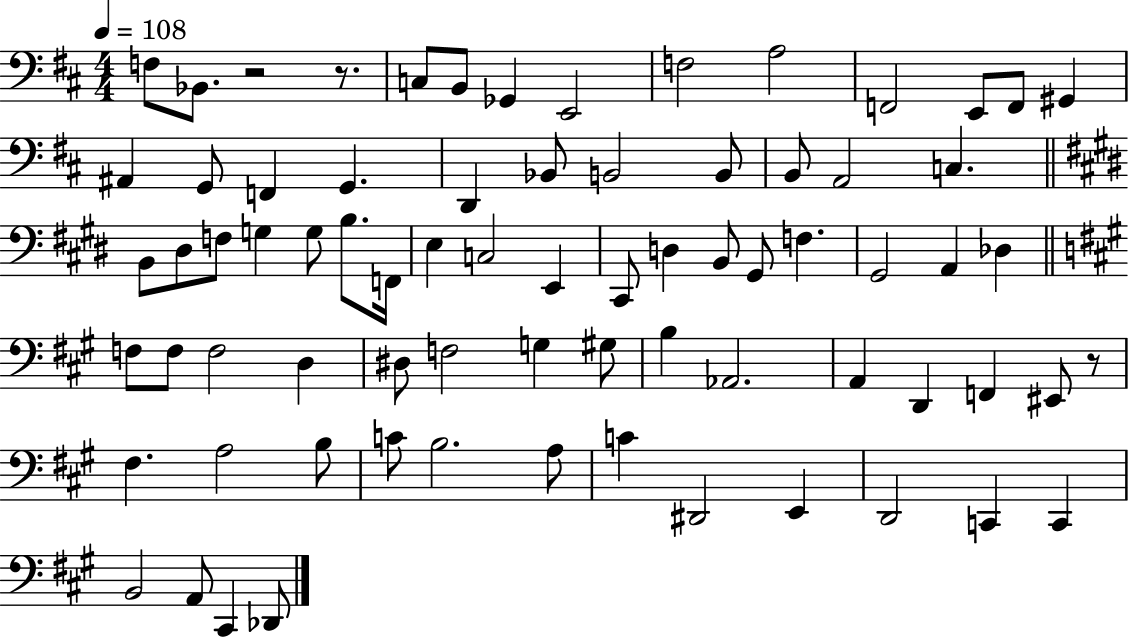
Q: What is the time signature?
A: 4/4